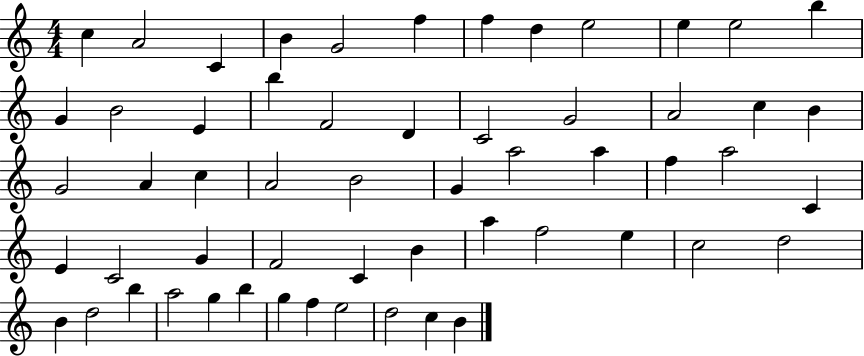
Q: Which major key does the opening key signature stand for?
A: C major